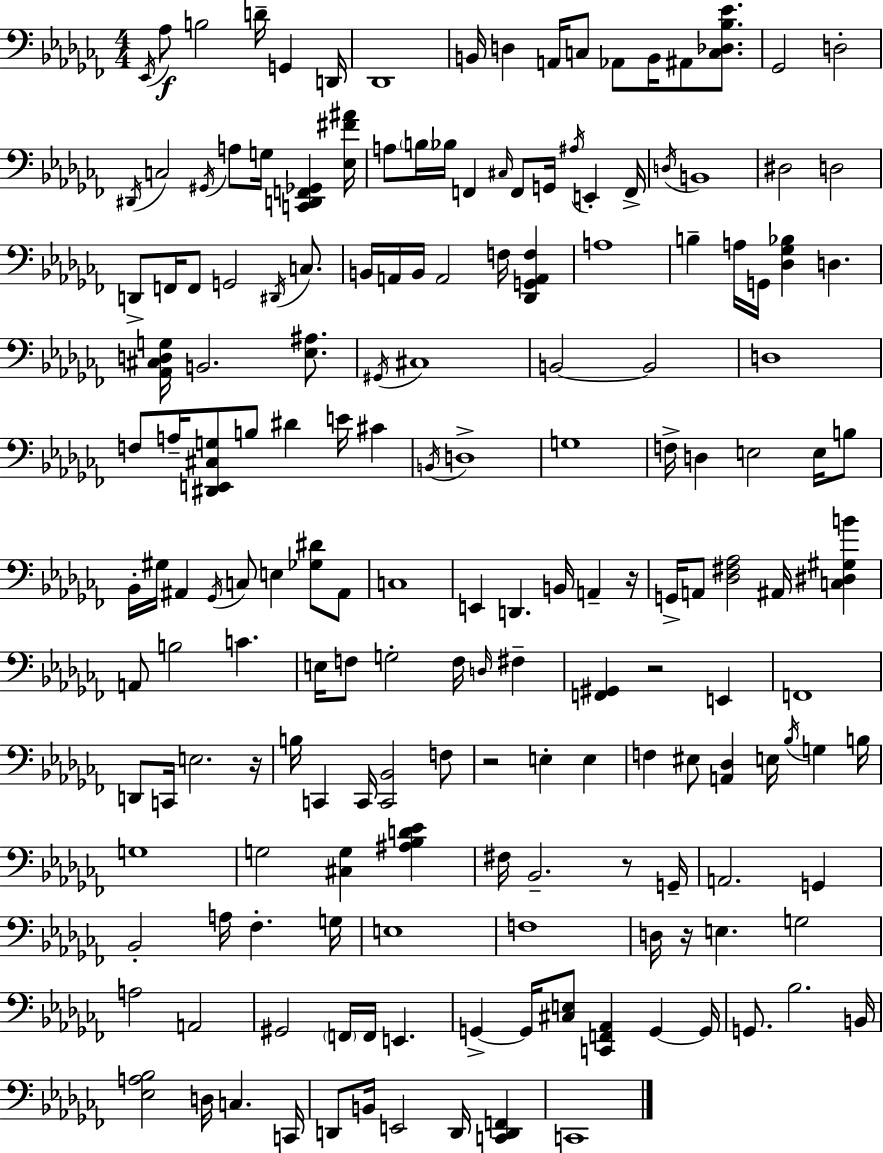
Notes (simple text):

{Eb2/s} Ab3/e B3/h D4/s G2/q D2/s Db2/w B2/s D3/q A2/s C3/e Ab2/e B2/s A#2/e [C3,Db3,Bb3,Eb4]/e. Gb2/h D3/h {D#2/s} C3/h {G#2/s} A3/e G3/s [C2,D2,F2,Gb2]/q [Eb3,F#4,A#4]/s A3/e B3/s Bb3/s F2/q {C#3/s} F2/e G2/s {A#3/s} E2/q F2/s {D3/s} B2/w D#3/h D3/h D2/e F2/s F2/e G2/h {D#2/s} C3/e. B2/s A2/s B2/s A2/h F3/s [Db2,G2,A2,F3]/q A3/w B3/q A3/s G2/s [Db3,Gb3,Bb3]/q D3/q. [Ab2,C#3,D3,G3]/s B2/h. [Eb3,A#3]/e. {G#2/s} C#3/w B2/h B2/h D3/w F3/e A3/s [D#2,E2,C#3,G3]/e B3/e D#4/q E4/s C#4/q {B2/s} D3/w G3/w F3/s D3/q E3/h E3/s B3/e Bb2/s G#3/s A#2/q {Gb2/s} C3/e E3/q [Gb3,D#4]/e A#2/e C3/w E2/q D2/q. B2/s A2/q R/s G2/s A2/e [Db3,F#3,Ab3]/h A#2/s [C3,D#3,G#3,B4]/q A2/e B3/h C4/q. E3/s F3/e G3/h F3/s {D3/s} F#3/q [F2,G#2]/q R/h E2/q F2/w D2/e C2/s E3/h. R/s B3/s C2/q C2/s [C2,Bb2]/h F3/e R/h E3/q E3/q F3/q E#3/e [A2,Db3]/q E3/s {Bb3/s} G3/q B3/s G3/w G3/h [C#3,G3]/q [A#3,Bb3,D4,Eb4]/q F#3/s Bb2/h. R/e G2/s A2/h. G2/q Bb2/h A3/s Fb3/q. G3/s E3/w F3/w D3/s R/s E3/q. G3/h A3/h A2/h G#2/h F2/s F2/s E2/q. G2/q G2/s [C#3,E3]/e [C2,F2,Ab2]/q G2/q G2/s G2/e. Bb3/h. B2/s [Eb3,A3,Bb3]/h D3/s C3/q. C2/s D2/e B2/s E2/h D2/s [C2,D2,F2]/q C2/w